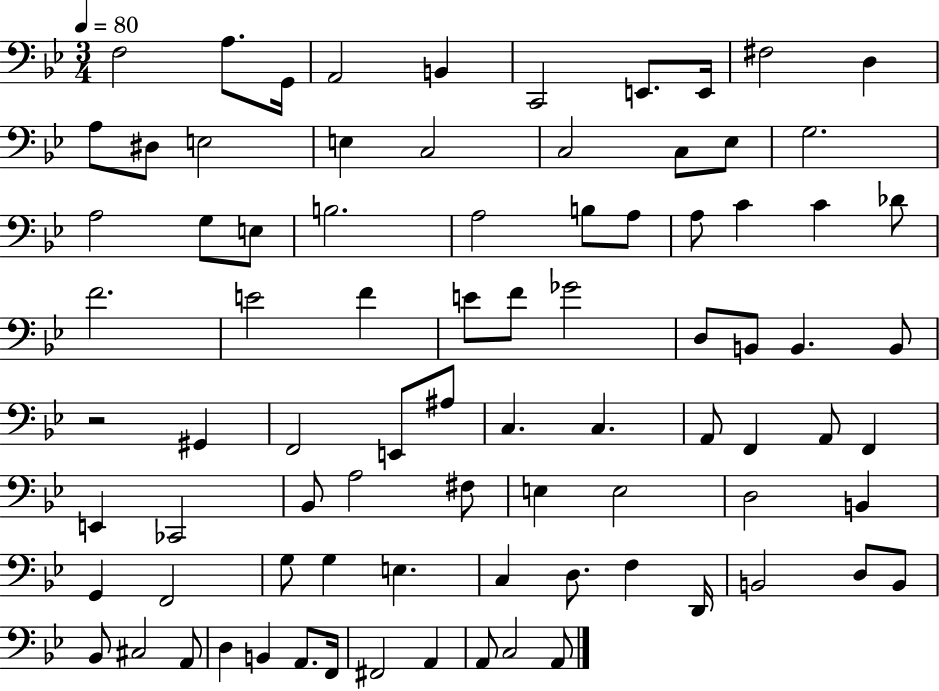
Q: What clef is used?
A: bass